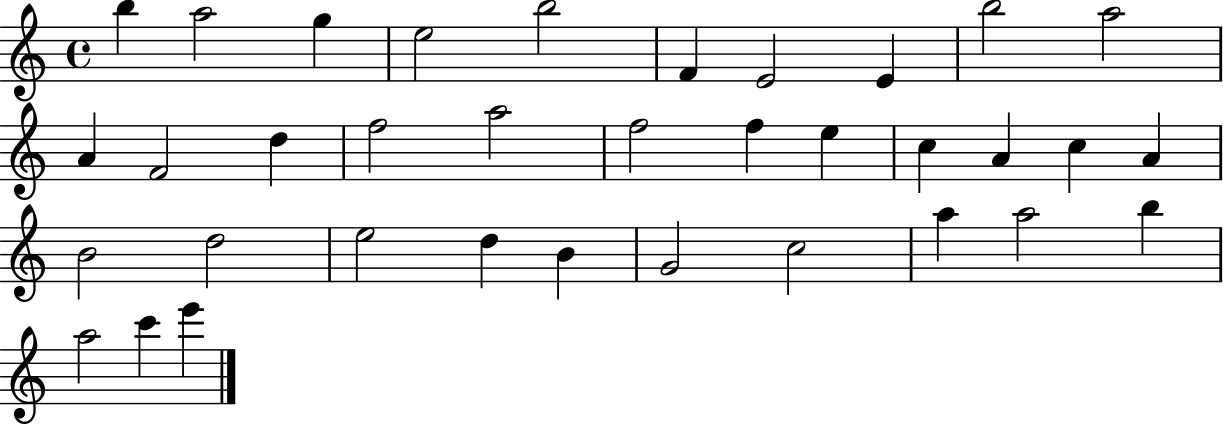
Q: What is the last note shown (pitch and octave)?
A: E6